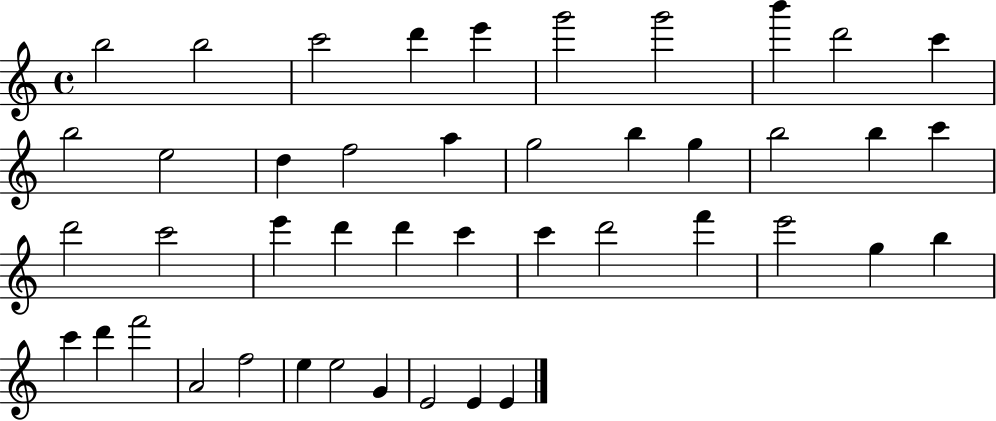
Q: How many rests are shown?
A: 0